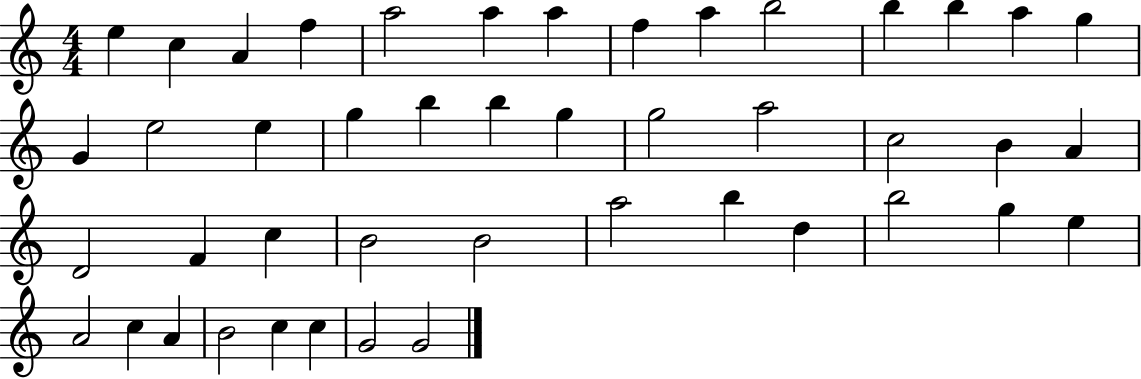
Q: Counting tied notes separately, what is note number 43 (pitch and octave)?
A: C5